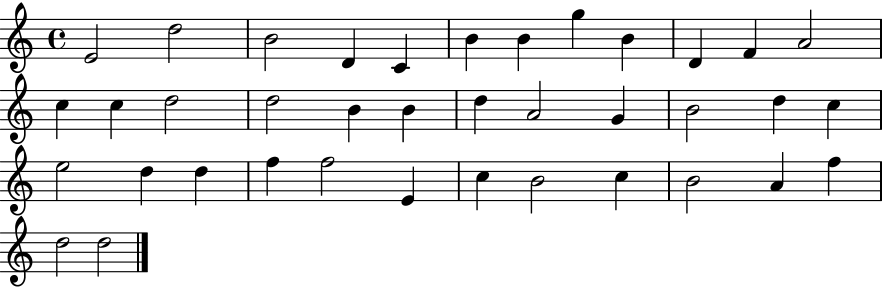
E4/h D5/h B4/h D4/q C4/q B4/q B4/q G5/q B4/q D4/q F4/q A4/h C5/q C5/q D5/h D5/h B4/q B4/q D5/q A4/h G4/q B4/h D5/q C5/q E5/h D5/q D5/q F5/q F5/h E4/q C5/q B4/h C5/q B4/h A4/q F5/q D5/h D5/h